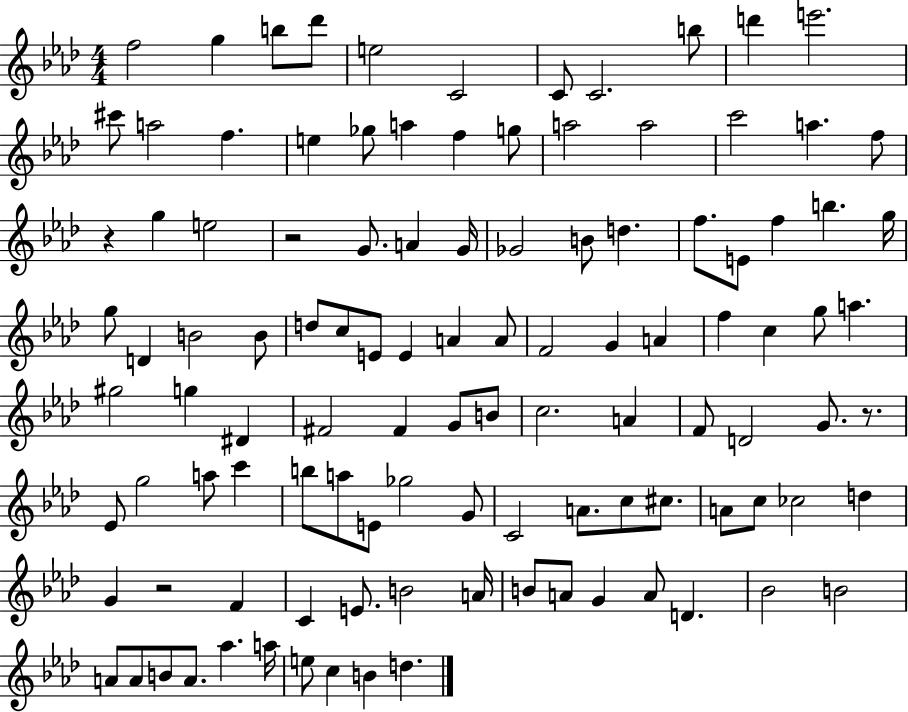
{
  \clef treble
  \numericTimeSignature
  \time 4/4
  \key aes \major
  f''2 g''4 b''8 des'''8 | e''2 c'2 | c'8 c'2. b''8 | d'''4 e'''2. | \break cis'''8 a''2 f''4. | e''4 ges''8 a''4 f''4 g''8 | a''2 a''2 | c'''2 a''4. f''8 | \break r4 g''4 e''2 | r2 g'8. a'4 g'16 | ges'2 b'8 d''4. | f''8. e'8 f''4 b''4. g''16 | \break g''8 d'4 b'2 b'8 | d''8 c''8 e'8 e'4 a'4 a'8 | f'2 g'4 a'4 | f''4 c''4 g''8 a''4. | \break gis''2 g''4 dis'4 | fis'2 fis'4 g'8 b'8 | c''2. a'4 | f'8 d'2 g'8. r8. | \break ees'8 g''2 a''8 c'''4 | b''8 a''8 e'8 ges''2 g'8 | c'2 a'8. c''8 cis''8. | a'8 c''8 ces''2 d''4 | \break g'4 r2 f'4 | c'4 e'8. b'2 a'16 | b'8 a'8 g'4 a'8 d'4. | bes'2 b'2 | \break a'8 a'8 b'8 a'8. aes''4. a''16 | e''8 c''4 b'4 d''4. | \bar "|."
}